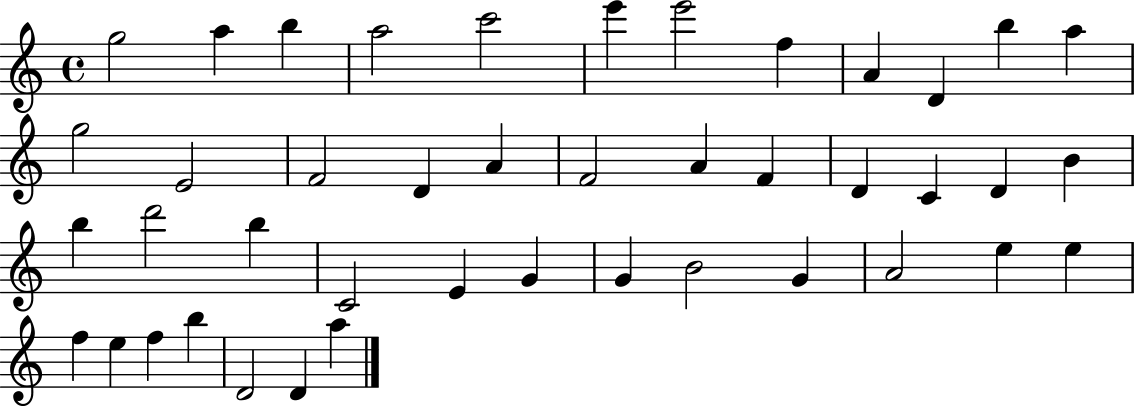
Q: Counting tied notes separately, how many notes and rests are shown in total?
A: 43